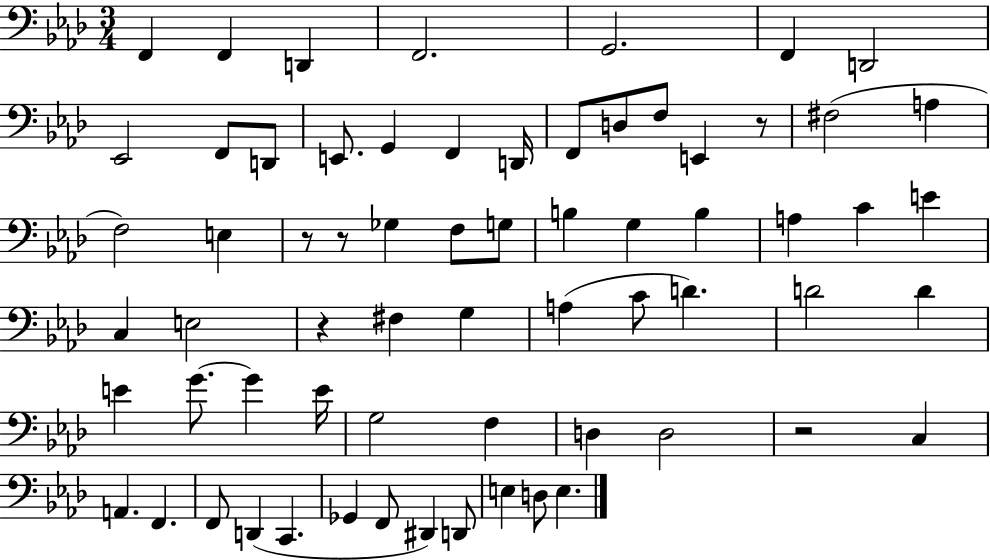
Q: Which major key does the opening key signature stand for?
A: Ab major